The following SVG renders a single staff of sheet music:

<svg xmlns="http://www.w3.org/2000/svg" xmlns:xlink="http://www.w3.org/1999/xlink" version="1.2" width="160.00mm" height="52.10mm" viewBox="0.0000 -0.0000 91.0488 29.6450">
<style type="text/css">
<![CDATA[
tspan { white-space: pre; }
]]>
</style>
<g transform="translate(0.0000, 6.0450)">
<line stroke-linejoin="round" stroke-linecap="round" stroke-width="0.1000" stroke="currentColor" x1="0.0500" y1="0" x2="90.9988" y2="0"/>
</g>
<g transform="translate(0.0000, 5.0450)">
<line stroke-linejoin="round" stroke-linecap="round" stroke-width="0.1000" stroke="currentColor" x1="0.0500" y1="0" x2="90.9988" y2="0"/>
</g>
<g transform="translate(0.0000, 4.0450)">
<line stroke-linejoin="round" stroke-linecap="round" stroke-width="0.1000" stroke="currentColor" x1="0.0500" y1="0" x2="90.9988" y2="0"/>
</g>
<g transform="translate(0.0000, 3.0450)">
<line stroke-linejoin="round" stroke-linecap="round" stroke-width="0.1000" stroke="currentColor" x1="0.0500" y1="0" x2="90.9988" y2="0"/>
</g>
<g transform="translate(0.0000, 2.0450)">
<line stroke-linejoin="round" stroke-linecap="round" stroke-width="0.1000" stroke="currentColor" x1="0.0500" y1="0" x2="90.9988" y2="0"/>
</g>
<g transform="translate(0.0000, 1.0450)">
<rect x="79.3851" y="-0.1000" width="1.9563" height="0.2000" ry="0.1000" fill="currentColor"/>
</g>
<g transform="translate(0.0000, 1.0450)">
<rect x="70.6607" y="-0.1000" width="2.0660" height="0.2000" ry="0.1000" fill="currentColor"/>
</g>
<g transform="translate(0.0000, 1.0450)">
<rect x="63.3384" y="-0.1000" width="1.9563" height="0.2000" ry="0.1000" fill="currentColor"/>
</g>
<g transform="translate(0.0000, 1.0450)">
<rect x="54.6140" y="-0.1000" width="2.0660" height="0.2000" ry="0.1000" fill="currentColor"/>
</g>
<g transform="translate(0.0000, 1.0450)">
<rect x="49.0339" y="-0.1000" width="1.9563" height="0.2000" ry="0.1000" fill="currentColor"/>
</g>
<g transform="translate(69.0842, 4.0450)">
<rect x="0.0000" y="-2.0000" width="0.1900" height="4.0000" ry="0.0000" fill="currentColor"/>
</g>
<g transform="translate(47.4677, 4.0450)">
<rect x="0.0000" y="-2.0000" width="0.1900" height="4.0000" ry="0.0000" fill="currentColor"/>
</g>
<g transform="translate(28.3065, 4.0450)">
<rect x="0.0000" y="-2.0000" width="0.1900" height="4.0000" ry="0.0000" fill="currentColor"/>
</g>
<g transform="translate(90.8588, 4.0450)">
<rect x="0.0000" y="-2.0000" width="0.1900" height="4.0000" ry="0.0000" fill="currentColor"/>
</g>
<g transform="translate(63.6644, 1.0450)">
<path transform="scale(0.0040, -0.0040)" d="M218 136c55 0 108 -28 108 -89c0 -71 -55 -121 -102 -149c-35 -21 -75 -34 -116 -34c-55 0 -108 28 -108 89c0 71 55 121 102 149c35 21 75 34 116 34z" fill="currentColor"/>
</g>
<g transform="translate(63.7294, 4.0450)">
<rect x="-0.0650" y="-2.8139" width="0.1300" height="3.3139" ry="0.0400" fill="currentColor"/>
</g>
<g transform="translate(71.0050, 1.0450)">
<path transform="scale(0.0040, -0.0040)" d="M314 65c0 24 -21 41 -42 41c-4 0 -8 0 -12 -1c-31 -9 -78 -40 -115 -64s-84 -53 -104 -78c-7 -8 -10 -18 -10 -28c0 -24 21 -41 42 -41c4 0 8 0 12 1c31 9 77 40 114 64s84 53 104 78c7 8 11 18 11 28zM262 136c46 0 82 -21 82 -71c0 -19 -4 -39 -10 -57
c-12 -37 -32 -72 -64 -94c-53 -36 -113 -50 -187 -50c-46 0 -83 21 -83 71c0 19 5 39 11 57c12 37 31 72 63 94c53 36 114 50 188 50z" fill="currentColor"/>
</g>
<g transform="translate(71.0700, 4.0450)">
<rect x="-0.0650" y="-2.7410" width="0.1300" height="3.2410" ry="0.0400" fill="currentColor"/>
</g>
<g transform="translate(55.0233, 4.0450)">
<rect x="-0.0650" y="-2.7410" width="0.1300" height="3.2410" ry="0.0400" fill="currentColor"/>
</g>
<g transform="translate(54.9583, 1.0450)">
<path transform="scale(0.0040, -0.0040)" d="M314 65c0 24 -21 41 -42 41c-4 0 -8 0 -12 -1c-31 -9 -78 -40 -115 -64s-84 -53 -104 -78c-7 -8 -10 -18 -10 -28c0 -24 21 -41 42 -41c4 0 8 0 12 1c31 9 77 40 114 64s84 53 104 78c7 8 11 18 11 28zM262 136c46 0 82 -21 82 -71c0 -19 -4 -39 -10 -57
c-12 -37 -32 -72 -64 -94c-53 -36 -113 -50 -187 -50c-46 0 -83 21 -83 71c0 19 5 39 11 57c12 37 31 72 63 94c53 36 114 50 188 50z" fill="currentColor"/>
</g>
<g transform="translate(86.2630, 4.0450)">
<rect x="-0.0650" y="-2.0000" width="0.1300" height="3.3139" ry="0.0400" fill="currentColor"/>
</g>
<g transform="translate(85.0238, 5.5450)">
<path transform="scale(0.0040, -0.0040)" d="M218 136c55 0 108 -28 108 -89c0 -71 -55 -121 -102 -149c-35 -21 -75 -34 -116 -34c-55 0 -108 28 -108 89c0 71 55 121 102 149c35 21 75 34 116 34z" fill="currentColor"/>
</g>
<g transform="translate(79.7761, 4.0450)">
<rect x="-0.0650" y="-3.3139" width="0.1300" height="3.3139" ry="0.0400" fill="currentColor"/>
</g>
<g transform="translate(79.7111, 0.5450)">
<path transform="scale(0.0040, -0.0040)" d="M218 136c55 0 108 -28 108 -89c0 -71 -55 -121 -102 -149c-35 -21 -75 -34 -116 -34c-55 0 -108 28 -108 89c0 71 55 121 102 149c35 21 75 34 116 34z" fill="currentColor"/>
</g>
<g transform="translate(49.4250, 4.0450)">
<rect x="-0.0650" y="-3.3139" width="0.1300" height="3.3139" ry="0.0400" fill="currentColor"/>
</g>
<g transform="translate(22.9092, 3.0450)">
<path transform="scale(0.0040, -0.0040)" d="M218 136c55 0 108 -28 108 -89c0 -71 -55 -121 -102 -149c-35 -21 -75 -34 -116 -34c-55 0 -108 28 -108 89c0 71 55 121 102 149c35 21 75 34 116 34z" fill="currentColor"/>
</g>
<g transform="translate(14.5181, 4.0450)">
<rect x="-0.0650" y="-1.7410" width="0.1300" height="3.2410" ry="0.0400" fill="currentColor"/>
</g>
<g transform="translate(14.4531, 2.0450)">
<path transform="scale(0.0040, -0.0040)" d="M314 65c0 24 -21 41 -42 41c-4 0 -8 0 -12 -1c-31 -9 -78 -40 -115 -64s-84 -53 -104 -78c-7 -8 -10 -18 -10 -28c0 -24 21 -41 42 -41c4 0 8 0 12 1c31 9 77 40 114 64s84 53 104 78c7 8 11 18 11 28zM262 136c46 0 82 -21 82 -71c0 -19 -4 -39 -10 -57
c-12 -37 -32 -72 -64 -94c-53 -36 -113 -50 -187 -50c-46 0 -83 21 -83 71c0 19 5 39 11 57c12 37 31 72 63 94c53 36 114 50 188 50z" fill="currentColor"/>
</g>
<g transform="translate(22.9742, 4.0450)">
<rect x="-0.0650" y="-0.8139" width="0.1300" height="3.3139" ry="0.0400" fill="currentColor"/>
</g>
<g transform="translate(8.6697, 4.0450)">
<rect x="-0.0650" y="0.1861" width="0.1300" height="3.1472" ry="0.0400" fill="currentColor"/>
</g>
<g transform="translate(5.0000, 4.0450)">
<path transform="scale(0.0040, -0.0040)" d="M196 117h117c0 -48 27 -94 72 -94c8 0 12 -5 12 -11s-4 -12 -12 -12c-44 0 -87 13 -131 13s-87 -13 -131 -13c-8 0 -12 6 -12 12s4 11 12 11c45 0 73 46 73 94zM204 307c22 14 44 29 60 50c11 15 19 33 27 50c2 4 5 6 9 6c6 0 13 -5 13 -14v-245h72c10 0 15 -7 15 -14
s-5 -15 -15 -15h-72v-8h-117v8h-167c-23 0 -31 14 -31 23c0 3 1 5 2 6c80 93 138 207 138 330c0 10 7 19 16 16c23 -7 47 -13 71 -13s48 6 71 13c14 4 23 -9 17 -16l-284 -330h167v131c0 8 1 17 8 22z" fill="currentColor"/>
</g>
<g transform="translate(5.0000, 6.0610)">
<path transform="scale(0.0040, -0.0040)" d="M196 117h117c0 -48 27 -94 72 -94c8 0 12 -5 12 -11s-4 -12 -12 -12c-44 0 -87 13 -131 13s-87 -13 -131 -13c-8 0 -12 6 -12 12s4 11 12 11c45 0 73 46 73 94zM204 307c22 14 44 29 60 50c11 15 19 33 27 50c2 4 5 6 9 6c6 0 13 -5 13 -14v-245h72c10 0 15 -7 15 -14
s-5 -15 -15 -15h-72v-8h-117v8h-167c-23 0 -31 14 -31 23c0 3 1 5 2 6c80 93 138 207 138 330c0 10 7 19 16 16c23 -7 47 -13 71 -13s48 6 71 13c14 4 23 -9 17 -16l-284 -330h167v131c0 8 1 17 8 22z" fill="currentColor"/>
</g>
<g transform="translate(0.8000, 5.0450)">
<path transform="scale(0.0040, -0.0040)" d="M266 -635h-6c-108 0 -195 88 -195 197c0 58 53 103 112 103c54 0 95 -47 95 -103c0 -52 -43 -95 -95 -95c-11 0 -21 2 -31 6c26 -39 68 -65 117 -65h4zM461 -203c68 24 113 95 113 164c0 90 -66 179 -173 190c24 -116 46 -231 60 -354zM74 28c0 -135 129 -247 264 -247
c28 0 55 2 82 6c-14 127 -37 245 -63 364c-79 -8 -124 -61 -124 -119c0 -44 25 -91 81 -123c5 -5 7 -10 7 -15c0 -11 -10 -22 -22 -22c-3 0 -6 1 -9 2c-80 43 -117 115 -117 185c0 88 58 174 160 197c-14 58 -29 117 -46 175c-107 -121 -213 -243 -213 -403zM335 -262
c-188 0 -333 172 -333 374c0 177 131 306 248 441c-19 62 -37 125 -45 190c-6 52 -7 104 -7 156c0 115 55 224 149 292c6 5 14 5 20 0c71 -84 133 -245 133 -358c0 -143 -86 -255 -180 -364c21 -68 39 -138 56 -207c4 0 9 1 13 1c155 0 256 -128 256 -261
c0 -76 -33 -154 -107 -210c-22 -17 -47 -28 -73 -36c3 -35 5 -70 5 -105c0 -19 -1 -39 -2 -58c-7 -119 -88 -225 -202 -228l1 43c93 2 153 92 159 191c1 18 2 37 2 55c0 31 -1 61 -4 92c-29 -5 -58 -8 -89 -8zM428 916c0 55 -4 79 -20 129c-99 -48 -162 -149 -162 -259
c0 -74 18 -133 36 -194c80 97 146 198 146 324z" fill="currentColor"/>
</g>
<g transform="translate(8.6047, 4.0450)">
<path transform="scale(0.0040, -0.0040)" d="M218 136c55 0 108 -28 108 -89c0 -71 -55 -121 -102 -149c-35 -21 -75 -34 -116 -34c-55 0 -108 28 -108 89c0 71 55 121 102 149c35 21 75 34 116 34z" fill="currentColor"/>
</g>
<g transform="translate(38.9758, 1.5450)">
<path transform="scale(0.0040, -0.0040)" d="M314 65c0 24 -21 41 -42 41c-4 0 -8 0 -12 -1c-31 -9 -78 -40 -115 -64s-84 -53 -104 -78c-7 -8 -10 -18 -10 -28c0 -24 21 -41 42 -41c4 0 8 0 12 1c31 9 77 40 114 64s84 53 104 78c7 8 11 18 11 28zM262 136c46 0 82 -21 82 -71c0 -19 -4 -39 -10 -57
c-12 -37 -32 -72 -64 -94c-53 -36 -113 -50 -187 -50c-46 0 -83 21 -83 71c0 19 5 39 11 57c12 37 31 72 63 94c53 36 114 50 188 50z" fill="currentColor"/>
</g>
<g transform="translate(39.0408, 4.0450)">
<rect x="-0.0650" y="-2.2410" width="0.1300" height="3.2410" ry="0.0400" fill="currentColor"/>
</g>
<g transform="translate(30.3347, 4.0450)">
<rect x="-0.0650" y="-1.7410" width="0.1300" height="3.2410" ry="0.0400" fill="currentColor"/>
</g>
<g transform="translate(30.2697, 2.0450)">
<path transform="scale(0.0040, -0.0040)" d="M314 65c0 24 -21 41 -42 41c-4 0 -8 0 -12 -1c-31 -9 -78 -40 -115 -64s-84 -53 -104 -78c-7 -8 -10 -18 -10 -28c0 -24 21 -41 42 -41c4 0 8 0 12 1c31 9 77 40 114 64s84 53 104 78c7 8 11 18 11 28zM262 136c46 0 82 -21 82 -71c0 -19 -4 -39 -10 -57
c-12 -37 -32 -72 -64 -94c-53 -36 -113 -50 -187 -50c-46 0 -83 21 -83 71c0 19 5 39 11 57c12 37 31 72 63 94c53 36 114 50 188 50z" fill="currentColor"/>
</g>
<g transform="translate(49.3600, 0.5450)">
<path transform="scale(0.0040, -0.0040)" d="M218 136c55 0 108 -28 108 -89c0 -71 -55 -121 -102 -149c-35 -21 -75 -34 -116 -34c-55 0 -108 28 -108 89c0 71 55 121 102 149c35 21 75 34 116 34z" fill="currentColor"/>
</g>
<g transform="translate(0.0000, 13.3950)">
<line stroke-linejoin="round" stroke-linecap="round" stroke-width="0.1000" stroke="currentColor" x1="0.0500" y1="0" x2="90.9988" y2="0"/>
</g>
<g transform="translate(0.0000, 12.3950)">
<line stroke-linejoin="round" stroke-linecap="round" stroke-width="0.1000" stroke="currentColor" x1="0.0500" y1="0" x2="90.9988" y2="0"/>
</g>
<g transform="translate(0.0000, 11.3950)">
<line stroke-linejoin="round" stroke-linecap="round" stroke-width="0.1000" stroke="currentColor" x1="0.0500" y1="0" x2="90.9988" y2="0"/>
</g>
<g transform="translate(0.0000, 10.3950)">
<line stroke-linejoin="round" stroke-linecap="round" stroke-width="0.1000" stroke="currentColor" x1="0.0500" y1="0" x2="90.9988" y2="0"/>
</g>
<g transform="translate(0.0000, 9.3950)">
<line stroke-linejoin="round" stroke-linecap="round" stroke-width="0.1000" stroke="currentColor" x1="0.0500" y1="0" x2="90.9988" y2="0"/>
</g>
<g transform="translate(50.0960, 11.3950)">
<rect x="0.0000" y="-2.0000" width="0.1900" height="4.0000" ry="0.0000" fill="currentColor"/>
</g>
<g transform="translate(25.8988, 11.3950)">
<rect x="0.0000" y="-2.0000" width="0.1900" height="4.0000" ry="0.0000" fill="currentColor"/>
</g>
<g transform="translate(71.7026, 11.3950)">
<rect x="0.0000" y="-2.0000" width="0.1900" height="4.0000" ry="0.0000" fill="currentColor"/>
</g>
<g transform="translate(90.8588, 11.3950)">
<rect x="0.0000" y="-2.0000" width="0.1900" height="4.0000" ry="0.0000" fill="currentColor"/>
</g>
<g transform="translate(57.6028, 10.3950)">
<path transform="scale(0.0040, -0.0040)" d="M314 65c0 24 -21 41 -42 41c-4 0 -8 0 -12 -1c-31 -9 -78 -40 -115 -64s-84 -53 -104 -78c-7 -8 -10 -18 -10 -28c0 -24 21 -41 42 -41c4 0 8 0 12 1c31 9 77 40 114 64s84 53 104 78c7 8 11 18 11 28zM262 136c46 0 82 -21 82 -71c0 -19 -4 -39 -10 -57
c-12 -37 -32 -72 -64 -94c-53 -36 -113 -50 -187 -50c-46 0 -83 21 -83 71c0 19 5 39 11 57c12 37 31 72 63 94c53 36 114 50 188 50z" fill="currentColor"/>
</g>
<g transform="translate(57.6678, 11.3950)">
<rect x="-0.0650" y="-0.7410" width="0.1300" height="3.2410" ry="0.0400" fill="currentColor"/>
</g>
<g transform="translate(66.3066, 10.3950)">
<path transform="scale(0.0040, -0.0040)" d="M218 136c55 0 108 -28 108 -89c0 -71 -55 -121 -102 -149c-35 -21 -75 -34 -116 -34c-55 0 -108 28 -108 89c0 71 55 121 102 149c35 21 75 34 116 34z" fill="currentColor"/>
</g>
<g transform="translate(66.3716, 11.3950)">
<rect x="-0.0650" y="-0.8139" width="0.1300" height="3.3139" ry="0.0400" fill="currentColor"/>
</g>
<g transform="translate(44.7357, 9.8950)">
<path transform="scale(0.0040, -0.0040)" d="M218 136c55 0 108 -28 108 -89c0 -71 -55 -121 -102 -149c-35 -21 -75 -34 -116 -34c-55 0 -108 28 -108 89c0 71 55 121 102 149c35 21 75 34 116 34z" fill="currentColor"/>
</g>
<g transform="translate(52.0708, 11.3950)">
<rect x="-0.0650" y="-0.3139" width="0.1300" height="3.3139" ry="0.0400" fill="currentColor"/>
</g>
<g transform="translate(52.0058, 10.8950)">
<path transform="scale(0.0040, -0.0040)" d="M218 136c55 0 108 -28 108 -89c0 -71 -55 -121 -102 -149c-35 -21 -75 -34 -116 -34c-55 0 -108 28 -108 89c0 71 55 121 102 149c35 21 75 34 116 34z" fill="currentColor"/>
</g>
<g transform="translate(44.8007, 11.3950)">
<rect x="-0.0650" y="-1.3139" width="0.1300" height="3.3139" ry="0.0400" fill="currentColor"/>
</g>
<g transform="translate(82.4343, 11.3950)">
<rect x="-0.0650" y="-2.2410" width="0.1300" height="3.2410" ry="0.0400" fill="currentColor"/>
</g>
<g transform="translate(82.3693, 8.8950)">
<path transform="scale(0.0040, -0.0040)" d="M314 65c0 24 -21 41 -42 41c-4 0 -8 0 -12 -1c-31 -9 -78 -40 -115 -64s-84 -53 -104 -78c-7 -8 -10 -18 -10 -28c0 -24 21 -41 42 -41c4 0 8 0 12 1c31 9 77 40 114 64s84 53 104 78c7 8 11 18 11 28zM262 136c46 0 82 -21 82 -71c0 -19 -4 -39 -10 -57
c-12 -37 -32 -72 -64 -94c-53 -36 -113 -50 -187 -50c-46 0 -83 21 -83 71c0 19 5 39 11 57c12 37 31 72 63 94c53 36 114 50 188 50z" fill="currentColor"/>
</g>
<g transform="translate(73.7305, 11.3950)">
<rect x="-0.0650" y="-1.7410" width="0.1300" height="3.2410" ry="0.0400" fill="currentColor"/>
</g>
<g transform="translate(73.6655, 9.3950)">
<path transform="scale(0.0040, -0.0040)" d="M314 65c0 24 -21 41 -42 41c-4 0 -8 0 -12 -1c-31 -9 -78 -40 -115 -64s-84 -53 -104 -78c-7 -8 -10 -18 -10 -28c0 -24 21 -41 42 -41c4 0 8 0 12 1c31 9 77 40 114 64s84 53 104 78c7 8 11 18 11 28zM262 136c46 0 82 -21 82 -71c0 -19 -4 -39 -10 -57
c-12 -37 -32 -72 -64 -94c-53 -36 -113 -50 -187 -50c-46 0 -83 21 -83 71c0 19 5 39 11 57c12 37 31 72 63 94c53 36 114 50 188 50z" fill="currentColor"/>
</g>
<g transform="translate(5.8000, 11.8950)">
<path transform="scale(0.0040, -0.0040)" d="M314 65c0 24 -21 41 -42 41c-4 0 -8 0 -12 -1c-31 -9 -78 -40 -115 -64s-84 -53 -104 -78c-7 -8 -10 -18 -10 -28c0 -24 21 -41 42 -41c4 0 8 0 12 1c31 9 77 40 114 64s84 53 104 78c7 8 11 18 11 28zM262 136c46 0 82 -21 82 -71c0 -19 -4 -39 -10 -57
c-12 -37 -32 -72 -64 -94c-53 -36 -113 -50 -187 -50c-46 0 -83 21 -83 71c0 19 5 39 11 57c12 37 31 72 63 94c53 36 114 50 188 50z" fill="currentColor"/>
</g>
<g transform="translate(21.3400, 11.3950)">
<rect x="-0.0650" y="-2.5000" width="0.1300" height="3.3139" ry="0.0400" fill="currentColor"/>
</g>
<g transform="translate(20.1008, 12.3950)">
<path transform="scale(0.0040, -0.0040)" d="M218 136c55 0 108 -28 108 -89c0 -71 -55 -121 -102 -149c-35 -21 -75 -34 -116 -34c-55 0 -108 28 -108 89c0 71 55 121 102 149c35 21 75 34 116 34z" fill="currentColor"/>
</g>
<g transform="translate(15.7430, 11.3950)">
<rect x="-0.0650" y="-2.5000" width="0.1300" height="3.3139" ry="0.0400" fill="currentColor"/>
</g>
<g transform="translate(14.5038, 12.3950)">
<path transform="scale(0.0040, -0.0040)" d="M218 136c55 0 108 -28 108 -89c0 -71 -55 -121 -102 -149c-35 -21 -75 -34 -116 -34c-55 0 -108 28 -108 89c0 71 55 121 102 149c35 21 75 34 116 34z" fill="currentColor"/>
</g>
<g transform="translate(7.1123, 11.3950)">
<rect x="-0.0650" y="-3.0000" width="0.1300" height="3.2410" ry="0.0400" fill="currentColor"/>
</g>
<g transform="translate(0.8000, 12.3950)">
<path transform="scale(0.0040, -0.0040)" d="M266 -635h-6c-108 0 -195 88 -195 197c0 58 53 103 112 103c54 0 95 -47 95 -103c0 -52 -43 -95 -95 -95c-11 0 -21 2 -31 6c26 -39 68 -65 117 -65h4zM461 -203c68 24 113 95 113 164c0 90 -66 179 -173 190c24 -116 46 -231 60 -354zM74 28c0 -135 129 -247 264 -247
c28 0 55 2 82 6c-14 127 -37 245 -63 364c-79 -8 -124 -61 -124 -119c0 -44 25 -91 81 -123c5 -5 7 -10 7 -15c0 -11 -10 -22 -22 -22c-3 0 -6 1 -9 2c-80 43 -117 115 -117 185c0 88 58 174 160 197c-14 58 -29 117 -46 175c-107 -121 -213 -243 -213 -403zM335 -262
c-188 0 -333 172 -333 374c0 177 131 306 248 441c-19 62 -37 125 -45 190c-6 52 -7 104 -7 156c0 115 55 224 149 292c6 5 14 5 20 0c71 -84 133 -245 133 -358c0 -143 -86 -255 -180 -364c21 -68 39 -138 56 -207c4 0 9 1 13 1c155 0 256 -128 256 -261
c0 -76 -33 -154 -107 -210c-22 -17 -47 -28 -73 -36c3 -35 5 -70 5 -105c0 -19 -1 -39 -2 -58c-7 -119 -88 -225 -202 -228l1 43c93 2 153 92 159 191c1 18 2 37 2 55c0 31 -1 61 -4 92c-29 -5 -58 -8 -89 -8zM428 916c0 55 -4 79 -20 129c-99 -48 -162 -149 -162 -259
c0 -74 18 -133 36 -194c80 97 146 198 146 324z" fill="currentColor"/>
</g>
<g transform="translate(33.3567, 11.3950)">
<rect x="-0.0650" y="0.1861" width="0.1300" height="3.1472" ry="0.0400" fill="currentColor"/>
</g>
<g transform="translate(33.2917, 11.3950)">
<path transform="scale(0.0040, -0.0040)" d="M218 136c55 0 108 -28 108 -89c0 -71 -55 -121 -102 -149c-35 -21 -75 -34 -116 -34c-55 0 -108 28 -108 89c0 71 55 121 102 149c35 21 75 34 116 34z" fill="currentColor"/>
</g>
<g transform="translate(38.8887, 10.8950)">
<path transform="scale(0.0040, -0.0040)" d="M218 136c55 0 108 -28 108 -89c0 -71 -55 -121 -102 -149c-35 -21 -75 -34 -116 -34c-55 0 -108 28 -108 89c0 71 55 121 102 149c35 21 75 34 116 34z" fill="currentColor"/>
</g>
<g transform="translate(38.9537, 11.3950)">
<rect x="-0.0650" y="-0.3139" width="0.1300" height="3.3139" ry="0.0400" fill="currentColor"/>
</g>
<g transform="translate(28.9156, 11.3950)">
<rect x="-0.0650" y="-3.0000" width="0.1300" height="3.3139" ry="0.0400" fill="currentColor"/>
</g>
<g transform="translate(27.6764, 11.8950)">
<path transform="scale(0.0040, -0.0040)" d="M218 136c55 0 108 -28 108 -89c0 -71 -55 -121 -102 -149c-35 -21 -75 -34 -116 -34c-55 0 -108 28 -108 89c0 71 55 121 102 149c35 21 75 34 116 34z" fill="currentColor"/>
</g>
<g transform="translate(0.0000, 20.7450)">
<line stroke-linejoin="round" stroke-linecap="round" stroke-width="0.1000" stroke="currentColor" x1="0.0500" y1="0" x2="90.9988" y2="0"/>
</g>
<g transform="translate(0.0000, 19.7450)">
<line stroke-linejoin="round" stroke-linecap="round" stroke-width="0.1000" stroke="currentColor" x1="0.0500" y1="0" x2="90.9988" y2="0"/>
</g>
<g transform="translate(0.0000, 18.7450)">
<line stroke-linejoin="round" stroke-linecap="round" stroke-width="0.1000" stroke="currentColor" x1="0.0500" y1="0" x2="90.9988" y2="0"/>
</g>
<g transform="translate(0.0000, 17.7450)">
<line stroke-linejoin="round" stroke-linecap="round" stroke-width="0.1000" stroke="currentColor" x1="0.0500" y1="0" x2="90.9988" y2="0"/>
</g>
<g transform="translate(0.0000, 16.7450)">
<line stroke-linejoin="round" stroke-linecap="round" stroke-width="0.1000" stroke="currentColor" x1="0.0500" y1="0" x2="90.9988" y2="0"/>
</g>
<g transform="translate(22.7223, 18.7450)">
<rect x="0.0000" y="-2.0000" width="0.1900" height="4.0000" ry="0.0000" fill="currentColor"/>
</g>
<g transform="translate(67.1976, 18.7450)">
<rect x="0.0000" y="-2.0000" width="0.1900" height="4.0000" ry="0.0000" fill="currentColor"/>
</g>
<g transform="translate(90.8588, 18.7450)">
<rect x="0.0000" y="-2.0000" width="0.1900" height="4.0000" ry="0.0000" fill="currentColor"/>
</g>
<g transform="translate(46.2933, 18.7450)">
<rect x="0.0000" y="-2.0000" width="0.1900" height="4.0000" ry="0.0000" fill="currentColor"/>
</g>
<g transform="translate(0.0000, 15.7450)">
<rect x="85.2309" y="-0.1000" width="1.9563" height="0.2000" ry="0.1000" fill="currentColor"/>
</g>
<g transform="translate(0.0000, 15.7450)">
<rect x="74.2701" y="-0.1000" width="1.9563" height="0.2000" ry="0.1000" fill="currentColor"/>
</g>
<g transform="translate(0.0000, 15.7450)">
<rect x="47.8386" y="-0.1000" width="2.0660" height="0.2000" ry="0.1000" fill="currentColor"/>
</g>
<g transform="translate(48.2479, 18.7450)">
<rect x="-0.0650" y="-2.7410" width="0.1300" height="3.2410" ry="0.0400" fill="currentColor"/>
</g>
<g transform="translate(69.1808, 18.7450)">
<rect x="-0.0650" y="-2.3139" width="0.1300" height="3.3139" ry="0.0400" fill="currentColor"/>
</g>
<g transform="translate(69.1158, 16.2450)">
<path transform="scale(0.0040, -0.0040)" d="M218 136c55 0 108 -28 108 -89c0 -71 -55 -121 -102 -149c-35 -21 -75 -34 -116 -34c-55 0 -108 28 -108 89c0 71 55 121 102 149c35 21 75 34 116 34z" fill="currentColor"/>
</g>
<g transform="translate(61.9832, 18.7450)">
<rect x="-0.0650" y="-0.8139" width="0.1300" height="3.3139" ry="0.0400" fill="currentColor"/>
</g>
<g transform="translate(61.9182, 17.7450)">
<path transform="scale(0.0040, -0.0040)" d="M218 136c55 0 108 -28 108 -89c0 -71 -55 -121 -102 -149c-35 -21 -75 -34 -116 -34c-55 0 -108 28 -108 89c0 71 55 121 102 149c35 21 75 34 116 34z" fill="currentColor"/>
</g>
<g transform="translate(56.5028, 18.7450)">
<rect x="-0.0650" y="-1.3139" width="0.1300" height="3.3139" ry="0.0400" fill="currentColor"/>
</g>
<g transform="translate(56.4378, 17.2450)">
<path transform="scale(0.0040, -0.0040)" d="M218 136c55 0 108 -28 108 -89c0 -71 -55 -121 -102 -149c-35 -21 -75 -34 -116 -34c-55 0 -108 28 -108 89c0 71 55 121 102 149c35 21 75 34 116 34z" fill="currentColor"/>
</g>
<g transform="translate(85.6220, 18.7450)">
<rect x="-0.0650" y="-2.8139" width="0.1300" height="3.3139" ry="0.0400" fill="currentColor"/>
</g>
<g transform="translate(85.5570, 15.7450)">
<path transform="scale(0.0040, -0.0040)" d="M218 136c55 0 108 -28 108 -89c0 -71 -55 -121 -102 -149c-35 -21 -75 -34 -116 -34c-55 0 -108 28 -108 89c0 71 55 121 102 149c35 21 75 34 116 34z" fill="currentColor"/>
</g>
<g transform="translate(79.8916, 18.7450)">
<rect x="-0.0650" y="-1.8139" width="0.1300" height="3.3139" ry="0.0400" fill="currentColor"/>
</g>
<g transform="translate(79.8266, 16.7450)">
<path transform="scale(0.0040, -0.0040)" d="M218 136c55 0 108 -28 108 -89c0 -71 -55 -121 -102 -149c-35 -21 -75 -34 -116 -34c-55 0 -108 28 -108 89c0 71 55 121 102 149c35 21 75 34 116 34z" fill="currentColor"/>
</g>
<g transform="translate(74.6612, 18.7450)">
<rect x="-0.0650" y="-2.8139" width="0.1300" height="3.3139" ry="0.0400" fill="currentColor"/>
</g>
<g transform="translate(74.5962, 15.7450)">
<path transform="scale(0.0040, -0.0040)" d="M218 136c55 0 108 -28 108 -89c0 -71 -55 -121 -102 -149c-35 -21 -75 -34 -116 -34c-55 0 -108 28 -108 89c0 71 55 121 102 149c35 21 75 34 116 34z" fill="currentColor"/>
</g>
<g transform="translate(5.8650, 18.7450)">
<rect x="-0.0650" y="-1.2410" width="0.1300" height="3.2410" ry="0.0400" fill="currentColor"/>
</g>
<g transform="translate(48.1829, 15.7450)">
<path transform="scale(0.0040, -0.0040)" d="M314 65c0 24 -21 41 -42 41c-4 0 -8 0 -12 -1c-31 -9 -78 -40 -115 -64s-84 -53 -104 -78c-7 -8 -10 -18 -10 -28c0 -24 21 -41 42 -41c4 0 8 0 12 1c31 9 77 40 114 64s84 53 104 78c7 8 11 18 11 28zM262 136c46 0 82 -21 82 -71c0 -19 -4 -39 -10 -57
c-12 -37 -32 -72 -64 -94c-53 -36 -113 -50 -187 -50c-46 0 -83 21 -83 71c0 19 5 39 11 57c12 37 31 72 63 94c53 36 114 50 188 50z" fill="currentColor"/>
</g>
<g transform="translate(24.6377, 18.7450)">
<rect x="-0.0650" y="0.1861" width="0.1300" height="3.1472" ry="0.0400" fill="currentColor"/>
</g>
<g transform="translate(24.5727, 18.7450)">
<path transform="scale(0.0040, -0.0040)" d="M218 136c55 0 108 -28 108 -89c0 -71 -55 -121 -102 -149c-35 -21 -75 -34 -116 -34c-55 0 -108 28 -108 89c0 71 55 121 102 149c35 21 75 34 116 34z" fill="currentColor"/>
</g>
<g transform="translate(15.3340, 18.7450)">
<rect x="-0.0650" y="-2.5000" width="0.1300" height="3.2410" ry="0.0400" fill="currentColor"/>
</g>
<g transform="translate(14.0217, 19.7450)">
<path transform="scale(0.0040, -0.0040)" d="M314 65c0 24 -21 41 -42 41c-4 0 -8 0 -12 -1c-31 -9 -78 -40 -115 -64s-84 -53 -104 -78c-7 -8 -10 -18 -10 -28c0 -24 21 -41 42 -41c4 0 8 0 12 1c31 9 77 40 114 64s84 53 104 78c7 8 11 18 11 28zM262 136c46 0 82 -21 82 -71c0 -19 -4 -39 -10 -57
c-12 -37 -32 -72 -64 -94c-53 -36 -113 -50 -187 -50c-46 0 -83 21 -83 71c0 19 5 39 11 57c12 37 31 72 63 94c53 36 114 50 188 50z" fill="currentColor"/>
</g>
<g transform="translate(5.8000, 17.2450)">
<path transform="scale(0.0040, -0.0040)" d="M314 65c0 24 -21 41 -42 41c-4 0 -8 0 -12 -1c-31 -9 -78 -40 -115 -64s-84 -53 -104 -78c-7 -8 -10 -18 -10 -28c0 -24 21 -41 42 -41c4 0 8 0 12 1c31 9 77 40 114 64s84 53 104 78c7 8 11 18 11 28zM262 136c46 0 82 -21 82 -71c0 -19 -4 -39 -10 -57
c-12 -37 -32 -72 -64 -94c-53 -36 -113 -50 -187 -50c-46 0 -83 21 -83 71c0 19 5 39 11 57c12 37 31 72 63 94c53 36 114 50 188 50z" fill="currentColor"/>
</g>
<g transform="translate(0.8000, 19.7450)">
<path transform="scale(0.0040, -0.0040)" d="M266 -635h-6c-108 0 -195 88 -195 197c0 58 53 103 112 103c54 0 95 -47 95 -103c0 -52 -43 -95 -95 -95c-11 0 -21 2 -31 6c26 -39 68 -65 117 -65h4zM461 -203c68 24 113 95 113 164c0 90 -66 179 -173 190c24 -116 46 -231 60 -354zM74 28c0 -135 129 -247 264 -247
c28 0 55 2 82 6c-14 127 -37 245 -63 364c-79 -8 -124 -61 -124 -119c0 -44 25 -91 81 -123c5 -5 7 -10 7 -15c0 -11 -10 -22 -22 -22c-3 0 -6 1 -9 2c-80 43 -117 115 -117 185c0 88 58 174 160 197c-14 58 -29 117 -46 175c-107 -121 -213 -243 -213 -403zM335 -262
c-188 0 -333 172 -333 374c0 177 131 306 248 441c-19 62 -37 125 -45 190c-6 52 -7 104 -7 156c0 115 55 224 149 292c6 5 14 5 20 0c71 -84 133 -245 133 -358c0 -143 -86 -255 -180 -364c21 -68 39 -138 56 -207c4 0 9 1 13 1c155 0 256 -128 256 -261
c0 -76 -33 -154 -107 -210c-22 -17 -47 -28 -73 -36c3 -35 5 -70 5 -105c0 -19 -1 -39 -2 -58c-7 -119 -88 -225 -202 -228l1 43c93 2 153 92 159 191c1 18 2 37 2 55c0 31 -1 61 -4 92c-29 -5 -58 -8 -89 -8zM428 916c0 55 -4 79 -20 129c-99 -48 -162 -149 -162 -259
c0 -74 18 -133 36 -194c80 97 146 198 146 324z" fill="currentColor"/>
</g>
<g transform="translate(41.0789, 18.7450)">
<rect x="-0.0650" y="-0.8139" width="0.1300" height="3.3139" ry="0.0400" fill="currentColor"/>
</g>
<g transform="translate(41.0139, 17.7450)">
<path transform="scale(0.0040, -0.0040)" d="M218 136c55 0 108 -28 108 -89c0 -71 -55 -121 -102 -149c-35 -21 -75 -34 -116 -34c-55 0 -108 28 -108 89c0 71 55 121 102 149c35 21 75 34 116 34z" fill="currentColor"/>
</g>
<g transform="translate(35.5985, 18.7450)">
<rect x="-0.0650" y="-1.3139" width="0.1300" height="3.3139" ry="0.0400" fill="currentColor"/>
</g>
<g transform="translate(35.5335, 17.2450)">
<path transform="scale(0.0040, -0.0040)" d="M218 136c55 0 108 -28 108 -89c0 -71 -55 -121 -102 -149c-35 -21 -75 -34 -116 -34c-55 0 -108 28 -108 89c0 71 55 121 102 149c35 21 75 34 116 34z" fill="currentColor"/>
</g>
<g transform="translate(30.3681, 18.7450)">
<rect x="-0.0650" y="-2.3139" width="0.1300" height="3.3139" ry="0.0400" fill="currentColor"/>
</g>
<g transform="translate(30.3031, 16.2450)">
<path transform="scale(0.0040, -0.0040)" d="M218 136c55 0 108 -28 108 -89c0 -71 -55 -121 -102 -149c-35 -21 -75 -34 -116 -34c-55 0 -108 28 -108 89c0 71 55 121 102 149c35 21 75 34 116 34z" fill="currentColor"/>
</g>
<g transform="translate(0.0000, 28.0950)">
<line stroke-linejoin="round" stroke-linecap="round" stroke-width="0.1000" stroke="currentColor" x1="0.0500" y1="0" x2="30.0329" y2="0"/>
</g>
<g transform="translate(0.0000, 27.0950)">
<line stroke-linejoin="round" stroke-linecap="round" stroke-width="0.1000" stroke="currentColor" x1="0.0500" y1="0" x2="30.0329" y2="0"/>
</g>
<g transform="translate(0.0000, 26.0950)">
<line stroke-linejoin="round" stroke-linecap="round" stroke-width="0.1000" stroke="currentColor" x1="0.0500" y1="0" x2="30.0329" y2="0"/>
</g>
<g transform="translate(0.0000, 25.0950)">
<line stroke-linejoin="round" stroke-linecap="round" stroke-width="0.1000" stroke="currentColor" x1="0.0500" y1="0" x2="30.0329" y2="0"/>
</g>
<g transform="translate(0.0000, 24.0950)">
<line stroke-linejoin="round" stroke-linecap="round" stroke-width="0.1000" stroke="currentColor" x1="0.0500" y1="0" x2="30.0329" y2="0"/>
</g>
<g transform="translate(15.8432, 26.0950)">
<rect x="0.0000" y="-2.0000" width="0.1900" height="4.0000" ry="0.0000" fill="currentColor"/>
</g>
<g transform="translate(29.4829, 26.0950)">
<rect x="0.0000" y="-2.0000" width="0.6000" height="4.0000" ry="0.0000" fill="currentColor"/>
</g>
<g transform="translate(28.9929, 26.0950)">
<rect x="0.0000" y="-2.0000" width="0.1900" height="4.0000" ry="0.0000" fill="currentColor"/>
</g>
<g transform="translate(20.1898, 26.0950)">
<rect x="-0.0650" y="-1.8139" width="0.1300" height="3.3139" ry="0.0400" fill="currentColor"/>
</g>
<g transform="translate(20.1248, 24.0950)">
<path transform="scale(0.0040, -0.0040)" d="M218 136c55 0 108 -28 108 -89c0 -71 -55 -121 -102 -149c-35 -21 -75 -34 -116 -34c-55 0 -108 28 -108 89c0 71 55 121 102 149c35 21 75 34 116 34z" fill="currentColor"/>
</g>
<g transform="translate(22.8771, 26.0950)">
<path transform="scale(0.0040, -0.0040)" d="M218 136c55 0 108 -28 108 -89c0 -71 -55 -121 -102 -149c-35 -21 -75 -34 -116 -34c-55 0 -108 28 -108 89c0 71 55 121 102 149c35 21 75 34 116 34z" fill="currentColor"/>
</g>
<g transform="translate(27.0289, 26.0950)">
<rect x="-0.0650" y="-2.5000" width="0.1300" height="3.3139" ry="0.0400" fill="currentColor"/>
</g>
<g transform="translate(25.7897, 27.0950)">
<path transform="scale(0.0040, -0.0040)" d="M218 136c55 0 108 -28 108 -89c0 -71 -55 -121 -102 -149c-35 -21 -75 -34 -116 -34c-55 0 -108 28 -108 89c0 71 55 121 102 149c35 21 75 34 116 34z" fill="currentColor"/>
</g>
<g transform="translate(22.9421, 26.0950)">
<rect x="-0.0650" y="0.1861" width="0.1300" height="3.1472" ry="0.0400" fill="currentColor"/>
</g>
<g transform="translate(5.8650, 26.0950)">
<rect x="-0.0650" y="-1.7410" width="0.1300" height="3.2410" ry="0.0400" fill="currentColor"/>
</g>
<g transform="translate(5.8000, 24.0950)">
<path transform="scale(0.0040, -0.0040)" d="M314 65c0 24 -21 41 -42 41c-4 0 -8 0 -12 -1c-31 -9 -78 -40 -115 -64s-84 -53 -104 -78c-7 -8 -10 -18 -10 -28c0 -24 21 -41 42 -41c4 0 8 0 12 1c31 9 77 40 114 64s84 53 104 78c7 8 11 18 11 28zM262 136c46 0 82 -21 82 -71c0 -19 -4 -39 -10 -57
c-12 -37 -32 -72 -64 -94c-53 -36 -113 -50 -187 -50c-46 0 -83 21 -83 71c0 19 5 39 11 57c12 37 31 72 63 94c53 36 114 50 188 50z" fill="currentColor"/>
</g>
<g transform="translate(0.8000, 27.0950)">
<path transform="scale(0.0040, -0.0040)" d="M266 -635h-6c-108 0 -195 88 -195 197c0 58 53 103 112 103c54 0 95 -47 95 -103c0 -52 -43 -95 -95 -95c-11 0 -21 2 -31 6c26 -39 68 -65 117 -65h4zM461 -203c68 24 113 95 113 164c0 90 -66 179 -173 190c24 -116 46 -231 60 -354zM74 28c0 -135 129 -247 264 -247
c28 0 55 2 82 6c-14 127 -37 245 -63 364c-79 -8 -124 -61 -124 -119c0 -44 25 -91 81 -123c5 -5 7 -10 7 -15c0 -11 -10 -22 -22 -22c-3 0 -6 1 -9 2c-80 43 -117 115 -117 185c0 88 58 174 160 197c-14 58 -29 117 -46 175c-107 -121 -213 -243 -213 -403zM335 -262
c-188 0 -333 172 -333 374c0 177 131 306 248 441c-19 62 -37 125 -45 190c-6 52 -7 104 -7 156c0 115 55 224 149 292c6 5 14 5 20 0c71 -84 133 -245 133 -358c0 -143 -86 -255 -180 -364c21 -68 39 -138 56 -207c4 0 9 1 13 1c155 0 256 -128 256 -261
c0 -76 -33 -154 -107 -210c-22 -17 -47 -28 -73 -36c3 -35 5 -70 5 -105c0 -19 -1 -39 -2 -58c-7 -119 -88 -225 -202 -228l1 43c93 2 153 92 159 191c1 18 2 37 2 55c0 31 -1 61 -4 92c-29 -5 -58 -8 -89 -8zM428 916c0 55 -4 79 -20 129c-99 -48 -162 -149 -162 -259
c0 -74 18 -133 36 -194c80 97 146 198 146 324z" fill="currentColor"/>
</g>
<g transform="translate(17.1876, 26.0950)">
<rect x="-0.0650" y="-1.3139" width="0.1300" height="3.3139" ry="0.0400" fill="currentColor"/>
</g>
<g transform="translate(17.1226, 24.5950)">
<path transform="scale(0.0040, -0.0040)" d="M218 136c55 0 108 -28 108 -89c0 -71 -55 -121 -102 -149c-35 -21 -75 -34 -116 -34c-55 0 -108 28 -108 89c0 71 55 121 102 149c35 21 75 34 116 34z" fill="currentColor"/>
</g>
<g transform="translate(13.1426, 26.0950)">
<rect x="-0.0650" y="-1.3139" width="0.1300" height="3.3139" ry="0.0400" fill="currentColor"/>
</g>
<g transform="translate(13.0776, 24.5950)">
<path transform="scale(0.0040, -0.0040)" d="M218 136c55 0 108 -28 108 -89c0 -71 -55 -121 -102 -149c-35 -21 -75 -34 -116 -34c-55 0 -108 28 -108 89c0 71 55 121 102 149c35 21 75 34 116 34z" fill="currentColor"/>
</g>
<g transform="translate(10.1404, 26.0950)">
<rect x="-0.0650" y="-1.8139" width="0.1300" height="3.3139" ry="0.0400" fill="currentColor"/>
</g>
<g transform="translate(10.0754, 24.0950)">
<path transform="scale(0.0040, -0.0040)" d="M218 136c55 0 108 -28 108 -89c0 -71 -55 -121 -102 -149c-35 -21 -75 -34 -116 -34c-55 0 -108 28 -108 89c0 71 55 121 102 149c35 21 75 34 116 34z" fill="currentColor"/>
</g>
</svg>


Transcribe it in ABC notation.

X:1
T:
M:4/4
L:1/8
K:C
B2 f4 d2 | f4 g4 | b2 a4 a2 | a4 b2 F2 |
A4 G2 G2 | A2 B2 c2 e2 | c2 d4 d2 | f4 g4 |
e4 G4 | B2 g2 e2 d2 | a4 e2 d2 | g2 a2 f2 a2 |
f4 f2 e2 | e2 f2 B2 G2 |]